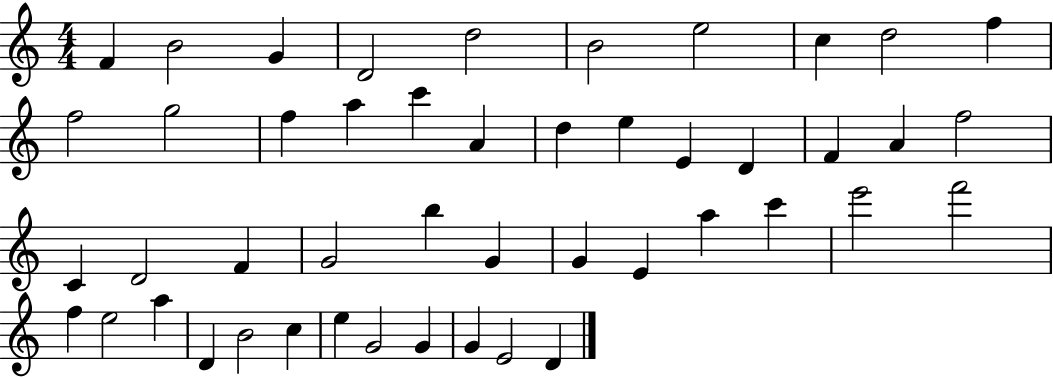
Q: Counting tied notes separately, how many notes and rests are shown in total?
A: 47